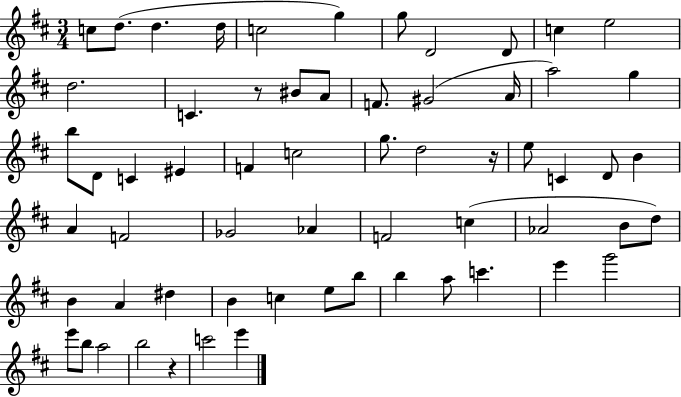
X:1
T:
M:3/4
L:1/8
K:D
=c (d3/2 d3 d/2 | =c4 g2) | g D4 D | =c2 e4 |
d6 | =C3 z ^B A | =F3/2 (^G4 A/2 | a4) g2 |
b D =C2 ^E2 | =F2 =c4 | g3/2 d4 z/2 | e =C2 D B2 |
A2 =F4 | _G4 _A2 | =F4 (=c2 | _A4 B d) |
B2 A2 ^d2 | B2 =c2 e b | b2 a =c'3 | e'2 g'4 |
e' b a4 | b4 z2 | =c'4 e'2 |]